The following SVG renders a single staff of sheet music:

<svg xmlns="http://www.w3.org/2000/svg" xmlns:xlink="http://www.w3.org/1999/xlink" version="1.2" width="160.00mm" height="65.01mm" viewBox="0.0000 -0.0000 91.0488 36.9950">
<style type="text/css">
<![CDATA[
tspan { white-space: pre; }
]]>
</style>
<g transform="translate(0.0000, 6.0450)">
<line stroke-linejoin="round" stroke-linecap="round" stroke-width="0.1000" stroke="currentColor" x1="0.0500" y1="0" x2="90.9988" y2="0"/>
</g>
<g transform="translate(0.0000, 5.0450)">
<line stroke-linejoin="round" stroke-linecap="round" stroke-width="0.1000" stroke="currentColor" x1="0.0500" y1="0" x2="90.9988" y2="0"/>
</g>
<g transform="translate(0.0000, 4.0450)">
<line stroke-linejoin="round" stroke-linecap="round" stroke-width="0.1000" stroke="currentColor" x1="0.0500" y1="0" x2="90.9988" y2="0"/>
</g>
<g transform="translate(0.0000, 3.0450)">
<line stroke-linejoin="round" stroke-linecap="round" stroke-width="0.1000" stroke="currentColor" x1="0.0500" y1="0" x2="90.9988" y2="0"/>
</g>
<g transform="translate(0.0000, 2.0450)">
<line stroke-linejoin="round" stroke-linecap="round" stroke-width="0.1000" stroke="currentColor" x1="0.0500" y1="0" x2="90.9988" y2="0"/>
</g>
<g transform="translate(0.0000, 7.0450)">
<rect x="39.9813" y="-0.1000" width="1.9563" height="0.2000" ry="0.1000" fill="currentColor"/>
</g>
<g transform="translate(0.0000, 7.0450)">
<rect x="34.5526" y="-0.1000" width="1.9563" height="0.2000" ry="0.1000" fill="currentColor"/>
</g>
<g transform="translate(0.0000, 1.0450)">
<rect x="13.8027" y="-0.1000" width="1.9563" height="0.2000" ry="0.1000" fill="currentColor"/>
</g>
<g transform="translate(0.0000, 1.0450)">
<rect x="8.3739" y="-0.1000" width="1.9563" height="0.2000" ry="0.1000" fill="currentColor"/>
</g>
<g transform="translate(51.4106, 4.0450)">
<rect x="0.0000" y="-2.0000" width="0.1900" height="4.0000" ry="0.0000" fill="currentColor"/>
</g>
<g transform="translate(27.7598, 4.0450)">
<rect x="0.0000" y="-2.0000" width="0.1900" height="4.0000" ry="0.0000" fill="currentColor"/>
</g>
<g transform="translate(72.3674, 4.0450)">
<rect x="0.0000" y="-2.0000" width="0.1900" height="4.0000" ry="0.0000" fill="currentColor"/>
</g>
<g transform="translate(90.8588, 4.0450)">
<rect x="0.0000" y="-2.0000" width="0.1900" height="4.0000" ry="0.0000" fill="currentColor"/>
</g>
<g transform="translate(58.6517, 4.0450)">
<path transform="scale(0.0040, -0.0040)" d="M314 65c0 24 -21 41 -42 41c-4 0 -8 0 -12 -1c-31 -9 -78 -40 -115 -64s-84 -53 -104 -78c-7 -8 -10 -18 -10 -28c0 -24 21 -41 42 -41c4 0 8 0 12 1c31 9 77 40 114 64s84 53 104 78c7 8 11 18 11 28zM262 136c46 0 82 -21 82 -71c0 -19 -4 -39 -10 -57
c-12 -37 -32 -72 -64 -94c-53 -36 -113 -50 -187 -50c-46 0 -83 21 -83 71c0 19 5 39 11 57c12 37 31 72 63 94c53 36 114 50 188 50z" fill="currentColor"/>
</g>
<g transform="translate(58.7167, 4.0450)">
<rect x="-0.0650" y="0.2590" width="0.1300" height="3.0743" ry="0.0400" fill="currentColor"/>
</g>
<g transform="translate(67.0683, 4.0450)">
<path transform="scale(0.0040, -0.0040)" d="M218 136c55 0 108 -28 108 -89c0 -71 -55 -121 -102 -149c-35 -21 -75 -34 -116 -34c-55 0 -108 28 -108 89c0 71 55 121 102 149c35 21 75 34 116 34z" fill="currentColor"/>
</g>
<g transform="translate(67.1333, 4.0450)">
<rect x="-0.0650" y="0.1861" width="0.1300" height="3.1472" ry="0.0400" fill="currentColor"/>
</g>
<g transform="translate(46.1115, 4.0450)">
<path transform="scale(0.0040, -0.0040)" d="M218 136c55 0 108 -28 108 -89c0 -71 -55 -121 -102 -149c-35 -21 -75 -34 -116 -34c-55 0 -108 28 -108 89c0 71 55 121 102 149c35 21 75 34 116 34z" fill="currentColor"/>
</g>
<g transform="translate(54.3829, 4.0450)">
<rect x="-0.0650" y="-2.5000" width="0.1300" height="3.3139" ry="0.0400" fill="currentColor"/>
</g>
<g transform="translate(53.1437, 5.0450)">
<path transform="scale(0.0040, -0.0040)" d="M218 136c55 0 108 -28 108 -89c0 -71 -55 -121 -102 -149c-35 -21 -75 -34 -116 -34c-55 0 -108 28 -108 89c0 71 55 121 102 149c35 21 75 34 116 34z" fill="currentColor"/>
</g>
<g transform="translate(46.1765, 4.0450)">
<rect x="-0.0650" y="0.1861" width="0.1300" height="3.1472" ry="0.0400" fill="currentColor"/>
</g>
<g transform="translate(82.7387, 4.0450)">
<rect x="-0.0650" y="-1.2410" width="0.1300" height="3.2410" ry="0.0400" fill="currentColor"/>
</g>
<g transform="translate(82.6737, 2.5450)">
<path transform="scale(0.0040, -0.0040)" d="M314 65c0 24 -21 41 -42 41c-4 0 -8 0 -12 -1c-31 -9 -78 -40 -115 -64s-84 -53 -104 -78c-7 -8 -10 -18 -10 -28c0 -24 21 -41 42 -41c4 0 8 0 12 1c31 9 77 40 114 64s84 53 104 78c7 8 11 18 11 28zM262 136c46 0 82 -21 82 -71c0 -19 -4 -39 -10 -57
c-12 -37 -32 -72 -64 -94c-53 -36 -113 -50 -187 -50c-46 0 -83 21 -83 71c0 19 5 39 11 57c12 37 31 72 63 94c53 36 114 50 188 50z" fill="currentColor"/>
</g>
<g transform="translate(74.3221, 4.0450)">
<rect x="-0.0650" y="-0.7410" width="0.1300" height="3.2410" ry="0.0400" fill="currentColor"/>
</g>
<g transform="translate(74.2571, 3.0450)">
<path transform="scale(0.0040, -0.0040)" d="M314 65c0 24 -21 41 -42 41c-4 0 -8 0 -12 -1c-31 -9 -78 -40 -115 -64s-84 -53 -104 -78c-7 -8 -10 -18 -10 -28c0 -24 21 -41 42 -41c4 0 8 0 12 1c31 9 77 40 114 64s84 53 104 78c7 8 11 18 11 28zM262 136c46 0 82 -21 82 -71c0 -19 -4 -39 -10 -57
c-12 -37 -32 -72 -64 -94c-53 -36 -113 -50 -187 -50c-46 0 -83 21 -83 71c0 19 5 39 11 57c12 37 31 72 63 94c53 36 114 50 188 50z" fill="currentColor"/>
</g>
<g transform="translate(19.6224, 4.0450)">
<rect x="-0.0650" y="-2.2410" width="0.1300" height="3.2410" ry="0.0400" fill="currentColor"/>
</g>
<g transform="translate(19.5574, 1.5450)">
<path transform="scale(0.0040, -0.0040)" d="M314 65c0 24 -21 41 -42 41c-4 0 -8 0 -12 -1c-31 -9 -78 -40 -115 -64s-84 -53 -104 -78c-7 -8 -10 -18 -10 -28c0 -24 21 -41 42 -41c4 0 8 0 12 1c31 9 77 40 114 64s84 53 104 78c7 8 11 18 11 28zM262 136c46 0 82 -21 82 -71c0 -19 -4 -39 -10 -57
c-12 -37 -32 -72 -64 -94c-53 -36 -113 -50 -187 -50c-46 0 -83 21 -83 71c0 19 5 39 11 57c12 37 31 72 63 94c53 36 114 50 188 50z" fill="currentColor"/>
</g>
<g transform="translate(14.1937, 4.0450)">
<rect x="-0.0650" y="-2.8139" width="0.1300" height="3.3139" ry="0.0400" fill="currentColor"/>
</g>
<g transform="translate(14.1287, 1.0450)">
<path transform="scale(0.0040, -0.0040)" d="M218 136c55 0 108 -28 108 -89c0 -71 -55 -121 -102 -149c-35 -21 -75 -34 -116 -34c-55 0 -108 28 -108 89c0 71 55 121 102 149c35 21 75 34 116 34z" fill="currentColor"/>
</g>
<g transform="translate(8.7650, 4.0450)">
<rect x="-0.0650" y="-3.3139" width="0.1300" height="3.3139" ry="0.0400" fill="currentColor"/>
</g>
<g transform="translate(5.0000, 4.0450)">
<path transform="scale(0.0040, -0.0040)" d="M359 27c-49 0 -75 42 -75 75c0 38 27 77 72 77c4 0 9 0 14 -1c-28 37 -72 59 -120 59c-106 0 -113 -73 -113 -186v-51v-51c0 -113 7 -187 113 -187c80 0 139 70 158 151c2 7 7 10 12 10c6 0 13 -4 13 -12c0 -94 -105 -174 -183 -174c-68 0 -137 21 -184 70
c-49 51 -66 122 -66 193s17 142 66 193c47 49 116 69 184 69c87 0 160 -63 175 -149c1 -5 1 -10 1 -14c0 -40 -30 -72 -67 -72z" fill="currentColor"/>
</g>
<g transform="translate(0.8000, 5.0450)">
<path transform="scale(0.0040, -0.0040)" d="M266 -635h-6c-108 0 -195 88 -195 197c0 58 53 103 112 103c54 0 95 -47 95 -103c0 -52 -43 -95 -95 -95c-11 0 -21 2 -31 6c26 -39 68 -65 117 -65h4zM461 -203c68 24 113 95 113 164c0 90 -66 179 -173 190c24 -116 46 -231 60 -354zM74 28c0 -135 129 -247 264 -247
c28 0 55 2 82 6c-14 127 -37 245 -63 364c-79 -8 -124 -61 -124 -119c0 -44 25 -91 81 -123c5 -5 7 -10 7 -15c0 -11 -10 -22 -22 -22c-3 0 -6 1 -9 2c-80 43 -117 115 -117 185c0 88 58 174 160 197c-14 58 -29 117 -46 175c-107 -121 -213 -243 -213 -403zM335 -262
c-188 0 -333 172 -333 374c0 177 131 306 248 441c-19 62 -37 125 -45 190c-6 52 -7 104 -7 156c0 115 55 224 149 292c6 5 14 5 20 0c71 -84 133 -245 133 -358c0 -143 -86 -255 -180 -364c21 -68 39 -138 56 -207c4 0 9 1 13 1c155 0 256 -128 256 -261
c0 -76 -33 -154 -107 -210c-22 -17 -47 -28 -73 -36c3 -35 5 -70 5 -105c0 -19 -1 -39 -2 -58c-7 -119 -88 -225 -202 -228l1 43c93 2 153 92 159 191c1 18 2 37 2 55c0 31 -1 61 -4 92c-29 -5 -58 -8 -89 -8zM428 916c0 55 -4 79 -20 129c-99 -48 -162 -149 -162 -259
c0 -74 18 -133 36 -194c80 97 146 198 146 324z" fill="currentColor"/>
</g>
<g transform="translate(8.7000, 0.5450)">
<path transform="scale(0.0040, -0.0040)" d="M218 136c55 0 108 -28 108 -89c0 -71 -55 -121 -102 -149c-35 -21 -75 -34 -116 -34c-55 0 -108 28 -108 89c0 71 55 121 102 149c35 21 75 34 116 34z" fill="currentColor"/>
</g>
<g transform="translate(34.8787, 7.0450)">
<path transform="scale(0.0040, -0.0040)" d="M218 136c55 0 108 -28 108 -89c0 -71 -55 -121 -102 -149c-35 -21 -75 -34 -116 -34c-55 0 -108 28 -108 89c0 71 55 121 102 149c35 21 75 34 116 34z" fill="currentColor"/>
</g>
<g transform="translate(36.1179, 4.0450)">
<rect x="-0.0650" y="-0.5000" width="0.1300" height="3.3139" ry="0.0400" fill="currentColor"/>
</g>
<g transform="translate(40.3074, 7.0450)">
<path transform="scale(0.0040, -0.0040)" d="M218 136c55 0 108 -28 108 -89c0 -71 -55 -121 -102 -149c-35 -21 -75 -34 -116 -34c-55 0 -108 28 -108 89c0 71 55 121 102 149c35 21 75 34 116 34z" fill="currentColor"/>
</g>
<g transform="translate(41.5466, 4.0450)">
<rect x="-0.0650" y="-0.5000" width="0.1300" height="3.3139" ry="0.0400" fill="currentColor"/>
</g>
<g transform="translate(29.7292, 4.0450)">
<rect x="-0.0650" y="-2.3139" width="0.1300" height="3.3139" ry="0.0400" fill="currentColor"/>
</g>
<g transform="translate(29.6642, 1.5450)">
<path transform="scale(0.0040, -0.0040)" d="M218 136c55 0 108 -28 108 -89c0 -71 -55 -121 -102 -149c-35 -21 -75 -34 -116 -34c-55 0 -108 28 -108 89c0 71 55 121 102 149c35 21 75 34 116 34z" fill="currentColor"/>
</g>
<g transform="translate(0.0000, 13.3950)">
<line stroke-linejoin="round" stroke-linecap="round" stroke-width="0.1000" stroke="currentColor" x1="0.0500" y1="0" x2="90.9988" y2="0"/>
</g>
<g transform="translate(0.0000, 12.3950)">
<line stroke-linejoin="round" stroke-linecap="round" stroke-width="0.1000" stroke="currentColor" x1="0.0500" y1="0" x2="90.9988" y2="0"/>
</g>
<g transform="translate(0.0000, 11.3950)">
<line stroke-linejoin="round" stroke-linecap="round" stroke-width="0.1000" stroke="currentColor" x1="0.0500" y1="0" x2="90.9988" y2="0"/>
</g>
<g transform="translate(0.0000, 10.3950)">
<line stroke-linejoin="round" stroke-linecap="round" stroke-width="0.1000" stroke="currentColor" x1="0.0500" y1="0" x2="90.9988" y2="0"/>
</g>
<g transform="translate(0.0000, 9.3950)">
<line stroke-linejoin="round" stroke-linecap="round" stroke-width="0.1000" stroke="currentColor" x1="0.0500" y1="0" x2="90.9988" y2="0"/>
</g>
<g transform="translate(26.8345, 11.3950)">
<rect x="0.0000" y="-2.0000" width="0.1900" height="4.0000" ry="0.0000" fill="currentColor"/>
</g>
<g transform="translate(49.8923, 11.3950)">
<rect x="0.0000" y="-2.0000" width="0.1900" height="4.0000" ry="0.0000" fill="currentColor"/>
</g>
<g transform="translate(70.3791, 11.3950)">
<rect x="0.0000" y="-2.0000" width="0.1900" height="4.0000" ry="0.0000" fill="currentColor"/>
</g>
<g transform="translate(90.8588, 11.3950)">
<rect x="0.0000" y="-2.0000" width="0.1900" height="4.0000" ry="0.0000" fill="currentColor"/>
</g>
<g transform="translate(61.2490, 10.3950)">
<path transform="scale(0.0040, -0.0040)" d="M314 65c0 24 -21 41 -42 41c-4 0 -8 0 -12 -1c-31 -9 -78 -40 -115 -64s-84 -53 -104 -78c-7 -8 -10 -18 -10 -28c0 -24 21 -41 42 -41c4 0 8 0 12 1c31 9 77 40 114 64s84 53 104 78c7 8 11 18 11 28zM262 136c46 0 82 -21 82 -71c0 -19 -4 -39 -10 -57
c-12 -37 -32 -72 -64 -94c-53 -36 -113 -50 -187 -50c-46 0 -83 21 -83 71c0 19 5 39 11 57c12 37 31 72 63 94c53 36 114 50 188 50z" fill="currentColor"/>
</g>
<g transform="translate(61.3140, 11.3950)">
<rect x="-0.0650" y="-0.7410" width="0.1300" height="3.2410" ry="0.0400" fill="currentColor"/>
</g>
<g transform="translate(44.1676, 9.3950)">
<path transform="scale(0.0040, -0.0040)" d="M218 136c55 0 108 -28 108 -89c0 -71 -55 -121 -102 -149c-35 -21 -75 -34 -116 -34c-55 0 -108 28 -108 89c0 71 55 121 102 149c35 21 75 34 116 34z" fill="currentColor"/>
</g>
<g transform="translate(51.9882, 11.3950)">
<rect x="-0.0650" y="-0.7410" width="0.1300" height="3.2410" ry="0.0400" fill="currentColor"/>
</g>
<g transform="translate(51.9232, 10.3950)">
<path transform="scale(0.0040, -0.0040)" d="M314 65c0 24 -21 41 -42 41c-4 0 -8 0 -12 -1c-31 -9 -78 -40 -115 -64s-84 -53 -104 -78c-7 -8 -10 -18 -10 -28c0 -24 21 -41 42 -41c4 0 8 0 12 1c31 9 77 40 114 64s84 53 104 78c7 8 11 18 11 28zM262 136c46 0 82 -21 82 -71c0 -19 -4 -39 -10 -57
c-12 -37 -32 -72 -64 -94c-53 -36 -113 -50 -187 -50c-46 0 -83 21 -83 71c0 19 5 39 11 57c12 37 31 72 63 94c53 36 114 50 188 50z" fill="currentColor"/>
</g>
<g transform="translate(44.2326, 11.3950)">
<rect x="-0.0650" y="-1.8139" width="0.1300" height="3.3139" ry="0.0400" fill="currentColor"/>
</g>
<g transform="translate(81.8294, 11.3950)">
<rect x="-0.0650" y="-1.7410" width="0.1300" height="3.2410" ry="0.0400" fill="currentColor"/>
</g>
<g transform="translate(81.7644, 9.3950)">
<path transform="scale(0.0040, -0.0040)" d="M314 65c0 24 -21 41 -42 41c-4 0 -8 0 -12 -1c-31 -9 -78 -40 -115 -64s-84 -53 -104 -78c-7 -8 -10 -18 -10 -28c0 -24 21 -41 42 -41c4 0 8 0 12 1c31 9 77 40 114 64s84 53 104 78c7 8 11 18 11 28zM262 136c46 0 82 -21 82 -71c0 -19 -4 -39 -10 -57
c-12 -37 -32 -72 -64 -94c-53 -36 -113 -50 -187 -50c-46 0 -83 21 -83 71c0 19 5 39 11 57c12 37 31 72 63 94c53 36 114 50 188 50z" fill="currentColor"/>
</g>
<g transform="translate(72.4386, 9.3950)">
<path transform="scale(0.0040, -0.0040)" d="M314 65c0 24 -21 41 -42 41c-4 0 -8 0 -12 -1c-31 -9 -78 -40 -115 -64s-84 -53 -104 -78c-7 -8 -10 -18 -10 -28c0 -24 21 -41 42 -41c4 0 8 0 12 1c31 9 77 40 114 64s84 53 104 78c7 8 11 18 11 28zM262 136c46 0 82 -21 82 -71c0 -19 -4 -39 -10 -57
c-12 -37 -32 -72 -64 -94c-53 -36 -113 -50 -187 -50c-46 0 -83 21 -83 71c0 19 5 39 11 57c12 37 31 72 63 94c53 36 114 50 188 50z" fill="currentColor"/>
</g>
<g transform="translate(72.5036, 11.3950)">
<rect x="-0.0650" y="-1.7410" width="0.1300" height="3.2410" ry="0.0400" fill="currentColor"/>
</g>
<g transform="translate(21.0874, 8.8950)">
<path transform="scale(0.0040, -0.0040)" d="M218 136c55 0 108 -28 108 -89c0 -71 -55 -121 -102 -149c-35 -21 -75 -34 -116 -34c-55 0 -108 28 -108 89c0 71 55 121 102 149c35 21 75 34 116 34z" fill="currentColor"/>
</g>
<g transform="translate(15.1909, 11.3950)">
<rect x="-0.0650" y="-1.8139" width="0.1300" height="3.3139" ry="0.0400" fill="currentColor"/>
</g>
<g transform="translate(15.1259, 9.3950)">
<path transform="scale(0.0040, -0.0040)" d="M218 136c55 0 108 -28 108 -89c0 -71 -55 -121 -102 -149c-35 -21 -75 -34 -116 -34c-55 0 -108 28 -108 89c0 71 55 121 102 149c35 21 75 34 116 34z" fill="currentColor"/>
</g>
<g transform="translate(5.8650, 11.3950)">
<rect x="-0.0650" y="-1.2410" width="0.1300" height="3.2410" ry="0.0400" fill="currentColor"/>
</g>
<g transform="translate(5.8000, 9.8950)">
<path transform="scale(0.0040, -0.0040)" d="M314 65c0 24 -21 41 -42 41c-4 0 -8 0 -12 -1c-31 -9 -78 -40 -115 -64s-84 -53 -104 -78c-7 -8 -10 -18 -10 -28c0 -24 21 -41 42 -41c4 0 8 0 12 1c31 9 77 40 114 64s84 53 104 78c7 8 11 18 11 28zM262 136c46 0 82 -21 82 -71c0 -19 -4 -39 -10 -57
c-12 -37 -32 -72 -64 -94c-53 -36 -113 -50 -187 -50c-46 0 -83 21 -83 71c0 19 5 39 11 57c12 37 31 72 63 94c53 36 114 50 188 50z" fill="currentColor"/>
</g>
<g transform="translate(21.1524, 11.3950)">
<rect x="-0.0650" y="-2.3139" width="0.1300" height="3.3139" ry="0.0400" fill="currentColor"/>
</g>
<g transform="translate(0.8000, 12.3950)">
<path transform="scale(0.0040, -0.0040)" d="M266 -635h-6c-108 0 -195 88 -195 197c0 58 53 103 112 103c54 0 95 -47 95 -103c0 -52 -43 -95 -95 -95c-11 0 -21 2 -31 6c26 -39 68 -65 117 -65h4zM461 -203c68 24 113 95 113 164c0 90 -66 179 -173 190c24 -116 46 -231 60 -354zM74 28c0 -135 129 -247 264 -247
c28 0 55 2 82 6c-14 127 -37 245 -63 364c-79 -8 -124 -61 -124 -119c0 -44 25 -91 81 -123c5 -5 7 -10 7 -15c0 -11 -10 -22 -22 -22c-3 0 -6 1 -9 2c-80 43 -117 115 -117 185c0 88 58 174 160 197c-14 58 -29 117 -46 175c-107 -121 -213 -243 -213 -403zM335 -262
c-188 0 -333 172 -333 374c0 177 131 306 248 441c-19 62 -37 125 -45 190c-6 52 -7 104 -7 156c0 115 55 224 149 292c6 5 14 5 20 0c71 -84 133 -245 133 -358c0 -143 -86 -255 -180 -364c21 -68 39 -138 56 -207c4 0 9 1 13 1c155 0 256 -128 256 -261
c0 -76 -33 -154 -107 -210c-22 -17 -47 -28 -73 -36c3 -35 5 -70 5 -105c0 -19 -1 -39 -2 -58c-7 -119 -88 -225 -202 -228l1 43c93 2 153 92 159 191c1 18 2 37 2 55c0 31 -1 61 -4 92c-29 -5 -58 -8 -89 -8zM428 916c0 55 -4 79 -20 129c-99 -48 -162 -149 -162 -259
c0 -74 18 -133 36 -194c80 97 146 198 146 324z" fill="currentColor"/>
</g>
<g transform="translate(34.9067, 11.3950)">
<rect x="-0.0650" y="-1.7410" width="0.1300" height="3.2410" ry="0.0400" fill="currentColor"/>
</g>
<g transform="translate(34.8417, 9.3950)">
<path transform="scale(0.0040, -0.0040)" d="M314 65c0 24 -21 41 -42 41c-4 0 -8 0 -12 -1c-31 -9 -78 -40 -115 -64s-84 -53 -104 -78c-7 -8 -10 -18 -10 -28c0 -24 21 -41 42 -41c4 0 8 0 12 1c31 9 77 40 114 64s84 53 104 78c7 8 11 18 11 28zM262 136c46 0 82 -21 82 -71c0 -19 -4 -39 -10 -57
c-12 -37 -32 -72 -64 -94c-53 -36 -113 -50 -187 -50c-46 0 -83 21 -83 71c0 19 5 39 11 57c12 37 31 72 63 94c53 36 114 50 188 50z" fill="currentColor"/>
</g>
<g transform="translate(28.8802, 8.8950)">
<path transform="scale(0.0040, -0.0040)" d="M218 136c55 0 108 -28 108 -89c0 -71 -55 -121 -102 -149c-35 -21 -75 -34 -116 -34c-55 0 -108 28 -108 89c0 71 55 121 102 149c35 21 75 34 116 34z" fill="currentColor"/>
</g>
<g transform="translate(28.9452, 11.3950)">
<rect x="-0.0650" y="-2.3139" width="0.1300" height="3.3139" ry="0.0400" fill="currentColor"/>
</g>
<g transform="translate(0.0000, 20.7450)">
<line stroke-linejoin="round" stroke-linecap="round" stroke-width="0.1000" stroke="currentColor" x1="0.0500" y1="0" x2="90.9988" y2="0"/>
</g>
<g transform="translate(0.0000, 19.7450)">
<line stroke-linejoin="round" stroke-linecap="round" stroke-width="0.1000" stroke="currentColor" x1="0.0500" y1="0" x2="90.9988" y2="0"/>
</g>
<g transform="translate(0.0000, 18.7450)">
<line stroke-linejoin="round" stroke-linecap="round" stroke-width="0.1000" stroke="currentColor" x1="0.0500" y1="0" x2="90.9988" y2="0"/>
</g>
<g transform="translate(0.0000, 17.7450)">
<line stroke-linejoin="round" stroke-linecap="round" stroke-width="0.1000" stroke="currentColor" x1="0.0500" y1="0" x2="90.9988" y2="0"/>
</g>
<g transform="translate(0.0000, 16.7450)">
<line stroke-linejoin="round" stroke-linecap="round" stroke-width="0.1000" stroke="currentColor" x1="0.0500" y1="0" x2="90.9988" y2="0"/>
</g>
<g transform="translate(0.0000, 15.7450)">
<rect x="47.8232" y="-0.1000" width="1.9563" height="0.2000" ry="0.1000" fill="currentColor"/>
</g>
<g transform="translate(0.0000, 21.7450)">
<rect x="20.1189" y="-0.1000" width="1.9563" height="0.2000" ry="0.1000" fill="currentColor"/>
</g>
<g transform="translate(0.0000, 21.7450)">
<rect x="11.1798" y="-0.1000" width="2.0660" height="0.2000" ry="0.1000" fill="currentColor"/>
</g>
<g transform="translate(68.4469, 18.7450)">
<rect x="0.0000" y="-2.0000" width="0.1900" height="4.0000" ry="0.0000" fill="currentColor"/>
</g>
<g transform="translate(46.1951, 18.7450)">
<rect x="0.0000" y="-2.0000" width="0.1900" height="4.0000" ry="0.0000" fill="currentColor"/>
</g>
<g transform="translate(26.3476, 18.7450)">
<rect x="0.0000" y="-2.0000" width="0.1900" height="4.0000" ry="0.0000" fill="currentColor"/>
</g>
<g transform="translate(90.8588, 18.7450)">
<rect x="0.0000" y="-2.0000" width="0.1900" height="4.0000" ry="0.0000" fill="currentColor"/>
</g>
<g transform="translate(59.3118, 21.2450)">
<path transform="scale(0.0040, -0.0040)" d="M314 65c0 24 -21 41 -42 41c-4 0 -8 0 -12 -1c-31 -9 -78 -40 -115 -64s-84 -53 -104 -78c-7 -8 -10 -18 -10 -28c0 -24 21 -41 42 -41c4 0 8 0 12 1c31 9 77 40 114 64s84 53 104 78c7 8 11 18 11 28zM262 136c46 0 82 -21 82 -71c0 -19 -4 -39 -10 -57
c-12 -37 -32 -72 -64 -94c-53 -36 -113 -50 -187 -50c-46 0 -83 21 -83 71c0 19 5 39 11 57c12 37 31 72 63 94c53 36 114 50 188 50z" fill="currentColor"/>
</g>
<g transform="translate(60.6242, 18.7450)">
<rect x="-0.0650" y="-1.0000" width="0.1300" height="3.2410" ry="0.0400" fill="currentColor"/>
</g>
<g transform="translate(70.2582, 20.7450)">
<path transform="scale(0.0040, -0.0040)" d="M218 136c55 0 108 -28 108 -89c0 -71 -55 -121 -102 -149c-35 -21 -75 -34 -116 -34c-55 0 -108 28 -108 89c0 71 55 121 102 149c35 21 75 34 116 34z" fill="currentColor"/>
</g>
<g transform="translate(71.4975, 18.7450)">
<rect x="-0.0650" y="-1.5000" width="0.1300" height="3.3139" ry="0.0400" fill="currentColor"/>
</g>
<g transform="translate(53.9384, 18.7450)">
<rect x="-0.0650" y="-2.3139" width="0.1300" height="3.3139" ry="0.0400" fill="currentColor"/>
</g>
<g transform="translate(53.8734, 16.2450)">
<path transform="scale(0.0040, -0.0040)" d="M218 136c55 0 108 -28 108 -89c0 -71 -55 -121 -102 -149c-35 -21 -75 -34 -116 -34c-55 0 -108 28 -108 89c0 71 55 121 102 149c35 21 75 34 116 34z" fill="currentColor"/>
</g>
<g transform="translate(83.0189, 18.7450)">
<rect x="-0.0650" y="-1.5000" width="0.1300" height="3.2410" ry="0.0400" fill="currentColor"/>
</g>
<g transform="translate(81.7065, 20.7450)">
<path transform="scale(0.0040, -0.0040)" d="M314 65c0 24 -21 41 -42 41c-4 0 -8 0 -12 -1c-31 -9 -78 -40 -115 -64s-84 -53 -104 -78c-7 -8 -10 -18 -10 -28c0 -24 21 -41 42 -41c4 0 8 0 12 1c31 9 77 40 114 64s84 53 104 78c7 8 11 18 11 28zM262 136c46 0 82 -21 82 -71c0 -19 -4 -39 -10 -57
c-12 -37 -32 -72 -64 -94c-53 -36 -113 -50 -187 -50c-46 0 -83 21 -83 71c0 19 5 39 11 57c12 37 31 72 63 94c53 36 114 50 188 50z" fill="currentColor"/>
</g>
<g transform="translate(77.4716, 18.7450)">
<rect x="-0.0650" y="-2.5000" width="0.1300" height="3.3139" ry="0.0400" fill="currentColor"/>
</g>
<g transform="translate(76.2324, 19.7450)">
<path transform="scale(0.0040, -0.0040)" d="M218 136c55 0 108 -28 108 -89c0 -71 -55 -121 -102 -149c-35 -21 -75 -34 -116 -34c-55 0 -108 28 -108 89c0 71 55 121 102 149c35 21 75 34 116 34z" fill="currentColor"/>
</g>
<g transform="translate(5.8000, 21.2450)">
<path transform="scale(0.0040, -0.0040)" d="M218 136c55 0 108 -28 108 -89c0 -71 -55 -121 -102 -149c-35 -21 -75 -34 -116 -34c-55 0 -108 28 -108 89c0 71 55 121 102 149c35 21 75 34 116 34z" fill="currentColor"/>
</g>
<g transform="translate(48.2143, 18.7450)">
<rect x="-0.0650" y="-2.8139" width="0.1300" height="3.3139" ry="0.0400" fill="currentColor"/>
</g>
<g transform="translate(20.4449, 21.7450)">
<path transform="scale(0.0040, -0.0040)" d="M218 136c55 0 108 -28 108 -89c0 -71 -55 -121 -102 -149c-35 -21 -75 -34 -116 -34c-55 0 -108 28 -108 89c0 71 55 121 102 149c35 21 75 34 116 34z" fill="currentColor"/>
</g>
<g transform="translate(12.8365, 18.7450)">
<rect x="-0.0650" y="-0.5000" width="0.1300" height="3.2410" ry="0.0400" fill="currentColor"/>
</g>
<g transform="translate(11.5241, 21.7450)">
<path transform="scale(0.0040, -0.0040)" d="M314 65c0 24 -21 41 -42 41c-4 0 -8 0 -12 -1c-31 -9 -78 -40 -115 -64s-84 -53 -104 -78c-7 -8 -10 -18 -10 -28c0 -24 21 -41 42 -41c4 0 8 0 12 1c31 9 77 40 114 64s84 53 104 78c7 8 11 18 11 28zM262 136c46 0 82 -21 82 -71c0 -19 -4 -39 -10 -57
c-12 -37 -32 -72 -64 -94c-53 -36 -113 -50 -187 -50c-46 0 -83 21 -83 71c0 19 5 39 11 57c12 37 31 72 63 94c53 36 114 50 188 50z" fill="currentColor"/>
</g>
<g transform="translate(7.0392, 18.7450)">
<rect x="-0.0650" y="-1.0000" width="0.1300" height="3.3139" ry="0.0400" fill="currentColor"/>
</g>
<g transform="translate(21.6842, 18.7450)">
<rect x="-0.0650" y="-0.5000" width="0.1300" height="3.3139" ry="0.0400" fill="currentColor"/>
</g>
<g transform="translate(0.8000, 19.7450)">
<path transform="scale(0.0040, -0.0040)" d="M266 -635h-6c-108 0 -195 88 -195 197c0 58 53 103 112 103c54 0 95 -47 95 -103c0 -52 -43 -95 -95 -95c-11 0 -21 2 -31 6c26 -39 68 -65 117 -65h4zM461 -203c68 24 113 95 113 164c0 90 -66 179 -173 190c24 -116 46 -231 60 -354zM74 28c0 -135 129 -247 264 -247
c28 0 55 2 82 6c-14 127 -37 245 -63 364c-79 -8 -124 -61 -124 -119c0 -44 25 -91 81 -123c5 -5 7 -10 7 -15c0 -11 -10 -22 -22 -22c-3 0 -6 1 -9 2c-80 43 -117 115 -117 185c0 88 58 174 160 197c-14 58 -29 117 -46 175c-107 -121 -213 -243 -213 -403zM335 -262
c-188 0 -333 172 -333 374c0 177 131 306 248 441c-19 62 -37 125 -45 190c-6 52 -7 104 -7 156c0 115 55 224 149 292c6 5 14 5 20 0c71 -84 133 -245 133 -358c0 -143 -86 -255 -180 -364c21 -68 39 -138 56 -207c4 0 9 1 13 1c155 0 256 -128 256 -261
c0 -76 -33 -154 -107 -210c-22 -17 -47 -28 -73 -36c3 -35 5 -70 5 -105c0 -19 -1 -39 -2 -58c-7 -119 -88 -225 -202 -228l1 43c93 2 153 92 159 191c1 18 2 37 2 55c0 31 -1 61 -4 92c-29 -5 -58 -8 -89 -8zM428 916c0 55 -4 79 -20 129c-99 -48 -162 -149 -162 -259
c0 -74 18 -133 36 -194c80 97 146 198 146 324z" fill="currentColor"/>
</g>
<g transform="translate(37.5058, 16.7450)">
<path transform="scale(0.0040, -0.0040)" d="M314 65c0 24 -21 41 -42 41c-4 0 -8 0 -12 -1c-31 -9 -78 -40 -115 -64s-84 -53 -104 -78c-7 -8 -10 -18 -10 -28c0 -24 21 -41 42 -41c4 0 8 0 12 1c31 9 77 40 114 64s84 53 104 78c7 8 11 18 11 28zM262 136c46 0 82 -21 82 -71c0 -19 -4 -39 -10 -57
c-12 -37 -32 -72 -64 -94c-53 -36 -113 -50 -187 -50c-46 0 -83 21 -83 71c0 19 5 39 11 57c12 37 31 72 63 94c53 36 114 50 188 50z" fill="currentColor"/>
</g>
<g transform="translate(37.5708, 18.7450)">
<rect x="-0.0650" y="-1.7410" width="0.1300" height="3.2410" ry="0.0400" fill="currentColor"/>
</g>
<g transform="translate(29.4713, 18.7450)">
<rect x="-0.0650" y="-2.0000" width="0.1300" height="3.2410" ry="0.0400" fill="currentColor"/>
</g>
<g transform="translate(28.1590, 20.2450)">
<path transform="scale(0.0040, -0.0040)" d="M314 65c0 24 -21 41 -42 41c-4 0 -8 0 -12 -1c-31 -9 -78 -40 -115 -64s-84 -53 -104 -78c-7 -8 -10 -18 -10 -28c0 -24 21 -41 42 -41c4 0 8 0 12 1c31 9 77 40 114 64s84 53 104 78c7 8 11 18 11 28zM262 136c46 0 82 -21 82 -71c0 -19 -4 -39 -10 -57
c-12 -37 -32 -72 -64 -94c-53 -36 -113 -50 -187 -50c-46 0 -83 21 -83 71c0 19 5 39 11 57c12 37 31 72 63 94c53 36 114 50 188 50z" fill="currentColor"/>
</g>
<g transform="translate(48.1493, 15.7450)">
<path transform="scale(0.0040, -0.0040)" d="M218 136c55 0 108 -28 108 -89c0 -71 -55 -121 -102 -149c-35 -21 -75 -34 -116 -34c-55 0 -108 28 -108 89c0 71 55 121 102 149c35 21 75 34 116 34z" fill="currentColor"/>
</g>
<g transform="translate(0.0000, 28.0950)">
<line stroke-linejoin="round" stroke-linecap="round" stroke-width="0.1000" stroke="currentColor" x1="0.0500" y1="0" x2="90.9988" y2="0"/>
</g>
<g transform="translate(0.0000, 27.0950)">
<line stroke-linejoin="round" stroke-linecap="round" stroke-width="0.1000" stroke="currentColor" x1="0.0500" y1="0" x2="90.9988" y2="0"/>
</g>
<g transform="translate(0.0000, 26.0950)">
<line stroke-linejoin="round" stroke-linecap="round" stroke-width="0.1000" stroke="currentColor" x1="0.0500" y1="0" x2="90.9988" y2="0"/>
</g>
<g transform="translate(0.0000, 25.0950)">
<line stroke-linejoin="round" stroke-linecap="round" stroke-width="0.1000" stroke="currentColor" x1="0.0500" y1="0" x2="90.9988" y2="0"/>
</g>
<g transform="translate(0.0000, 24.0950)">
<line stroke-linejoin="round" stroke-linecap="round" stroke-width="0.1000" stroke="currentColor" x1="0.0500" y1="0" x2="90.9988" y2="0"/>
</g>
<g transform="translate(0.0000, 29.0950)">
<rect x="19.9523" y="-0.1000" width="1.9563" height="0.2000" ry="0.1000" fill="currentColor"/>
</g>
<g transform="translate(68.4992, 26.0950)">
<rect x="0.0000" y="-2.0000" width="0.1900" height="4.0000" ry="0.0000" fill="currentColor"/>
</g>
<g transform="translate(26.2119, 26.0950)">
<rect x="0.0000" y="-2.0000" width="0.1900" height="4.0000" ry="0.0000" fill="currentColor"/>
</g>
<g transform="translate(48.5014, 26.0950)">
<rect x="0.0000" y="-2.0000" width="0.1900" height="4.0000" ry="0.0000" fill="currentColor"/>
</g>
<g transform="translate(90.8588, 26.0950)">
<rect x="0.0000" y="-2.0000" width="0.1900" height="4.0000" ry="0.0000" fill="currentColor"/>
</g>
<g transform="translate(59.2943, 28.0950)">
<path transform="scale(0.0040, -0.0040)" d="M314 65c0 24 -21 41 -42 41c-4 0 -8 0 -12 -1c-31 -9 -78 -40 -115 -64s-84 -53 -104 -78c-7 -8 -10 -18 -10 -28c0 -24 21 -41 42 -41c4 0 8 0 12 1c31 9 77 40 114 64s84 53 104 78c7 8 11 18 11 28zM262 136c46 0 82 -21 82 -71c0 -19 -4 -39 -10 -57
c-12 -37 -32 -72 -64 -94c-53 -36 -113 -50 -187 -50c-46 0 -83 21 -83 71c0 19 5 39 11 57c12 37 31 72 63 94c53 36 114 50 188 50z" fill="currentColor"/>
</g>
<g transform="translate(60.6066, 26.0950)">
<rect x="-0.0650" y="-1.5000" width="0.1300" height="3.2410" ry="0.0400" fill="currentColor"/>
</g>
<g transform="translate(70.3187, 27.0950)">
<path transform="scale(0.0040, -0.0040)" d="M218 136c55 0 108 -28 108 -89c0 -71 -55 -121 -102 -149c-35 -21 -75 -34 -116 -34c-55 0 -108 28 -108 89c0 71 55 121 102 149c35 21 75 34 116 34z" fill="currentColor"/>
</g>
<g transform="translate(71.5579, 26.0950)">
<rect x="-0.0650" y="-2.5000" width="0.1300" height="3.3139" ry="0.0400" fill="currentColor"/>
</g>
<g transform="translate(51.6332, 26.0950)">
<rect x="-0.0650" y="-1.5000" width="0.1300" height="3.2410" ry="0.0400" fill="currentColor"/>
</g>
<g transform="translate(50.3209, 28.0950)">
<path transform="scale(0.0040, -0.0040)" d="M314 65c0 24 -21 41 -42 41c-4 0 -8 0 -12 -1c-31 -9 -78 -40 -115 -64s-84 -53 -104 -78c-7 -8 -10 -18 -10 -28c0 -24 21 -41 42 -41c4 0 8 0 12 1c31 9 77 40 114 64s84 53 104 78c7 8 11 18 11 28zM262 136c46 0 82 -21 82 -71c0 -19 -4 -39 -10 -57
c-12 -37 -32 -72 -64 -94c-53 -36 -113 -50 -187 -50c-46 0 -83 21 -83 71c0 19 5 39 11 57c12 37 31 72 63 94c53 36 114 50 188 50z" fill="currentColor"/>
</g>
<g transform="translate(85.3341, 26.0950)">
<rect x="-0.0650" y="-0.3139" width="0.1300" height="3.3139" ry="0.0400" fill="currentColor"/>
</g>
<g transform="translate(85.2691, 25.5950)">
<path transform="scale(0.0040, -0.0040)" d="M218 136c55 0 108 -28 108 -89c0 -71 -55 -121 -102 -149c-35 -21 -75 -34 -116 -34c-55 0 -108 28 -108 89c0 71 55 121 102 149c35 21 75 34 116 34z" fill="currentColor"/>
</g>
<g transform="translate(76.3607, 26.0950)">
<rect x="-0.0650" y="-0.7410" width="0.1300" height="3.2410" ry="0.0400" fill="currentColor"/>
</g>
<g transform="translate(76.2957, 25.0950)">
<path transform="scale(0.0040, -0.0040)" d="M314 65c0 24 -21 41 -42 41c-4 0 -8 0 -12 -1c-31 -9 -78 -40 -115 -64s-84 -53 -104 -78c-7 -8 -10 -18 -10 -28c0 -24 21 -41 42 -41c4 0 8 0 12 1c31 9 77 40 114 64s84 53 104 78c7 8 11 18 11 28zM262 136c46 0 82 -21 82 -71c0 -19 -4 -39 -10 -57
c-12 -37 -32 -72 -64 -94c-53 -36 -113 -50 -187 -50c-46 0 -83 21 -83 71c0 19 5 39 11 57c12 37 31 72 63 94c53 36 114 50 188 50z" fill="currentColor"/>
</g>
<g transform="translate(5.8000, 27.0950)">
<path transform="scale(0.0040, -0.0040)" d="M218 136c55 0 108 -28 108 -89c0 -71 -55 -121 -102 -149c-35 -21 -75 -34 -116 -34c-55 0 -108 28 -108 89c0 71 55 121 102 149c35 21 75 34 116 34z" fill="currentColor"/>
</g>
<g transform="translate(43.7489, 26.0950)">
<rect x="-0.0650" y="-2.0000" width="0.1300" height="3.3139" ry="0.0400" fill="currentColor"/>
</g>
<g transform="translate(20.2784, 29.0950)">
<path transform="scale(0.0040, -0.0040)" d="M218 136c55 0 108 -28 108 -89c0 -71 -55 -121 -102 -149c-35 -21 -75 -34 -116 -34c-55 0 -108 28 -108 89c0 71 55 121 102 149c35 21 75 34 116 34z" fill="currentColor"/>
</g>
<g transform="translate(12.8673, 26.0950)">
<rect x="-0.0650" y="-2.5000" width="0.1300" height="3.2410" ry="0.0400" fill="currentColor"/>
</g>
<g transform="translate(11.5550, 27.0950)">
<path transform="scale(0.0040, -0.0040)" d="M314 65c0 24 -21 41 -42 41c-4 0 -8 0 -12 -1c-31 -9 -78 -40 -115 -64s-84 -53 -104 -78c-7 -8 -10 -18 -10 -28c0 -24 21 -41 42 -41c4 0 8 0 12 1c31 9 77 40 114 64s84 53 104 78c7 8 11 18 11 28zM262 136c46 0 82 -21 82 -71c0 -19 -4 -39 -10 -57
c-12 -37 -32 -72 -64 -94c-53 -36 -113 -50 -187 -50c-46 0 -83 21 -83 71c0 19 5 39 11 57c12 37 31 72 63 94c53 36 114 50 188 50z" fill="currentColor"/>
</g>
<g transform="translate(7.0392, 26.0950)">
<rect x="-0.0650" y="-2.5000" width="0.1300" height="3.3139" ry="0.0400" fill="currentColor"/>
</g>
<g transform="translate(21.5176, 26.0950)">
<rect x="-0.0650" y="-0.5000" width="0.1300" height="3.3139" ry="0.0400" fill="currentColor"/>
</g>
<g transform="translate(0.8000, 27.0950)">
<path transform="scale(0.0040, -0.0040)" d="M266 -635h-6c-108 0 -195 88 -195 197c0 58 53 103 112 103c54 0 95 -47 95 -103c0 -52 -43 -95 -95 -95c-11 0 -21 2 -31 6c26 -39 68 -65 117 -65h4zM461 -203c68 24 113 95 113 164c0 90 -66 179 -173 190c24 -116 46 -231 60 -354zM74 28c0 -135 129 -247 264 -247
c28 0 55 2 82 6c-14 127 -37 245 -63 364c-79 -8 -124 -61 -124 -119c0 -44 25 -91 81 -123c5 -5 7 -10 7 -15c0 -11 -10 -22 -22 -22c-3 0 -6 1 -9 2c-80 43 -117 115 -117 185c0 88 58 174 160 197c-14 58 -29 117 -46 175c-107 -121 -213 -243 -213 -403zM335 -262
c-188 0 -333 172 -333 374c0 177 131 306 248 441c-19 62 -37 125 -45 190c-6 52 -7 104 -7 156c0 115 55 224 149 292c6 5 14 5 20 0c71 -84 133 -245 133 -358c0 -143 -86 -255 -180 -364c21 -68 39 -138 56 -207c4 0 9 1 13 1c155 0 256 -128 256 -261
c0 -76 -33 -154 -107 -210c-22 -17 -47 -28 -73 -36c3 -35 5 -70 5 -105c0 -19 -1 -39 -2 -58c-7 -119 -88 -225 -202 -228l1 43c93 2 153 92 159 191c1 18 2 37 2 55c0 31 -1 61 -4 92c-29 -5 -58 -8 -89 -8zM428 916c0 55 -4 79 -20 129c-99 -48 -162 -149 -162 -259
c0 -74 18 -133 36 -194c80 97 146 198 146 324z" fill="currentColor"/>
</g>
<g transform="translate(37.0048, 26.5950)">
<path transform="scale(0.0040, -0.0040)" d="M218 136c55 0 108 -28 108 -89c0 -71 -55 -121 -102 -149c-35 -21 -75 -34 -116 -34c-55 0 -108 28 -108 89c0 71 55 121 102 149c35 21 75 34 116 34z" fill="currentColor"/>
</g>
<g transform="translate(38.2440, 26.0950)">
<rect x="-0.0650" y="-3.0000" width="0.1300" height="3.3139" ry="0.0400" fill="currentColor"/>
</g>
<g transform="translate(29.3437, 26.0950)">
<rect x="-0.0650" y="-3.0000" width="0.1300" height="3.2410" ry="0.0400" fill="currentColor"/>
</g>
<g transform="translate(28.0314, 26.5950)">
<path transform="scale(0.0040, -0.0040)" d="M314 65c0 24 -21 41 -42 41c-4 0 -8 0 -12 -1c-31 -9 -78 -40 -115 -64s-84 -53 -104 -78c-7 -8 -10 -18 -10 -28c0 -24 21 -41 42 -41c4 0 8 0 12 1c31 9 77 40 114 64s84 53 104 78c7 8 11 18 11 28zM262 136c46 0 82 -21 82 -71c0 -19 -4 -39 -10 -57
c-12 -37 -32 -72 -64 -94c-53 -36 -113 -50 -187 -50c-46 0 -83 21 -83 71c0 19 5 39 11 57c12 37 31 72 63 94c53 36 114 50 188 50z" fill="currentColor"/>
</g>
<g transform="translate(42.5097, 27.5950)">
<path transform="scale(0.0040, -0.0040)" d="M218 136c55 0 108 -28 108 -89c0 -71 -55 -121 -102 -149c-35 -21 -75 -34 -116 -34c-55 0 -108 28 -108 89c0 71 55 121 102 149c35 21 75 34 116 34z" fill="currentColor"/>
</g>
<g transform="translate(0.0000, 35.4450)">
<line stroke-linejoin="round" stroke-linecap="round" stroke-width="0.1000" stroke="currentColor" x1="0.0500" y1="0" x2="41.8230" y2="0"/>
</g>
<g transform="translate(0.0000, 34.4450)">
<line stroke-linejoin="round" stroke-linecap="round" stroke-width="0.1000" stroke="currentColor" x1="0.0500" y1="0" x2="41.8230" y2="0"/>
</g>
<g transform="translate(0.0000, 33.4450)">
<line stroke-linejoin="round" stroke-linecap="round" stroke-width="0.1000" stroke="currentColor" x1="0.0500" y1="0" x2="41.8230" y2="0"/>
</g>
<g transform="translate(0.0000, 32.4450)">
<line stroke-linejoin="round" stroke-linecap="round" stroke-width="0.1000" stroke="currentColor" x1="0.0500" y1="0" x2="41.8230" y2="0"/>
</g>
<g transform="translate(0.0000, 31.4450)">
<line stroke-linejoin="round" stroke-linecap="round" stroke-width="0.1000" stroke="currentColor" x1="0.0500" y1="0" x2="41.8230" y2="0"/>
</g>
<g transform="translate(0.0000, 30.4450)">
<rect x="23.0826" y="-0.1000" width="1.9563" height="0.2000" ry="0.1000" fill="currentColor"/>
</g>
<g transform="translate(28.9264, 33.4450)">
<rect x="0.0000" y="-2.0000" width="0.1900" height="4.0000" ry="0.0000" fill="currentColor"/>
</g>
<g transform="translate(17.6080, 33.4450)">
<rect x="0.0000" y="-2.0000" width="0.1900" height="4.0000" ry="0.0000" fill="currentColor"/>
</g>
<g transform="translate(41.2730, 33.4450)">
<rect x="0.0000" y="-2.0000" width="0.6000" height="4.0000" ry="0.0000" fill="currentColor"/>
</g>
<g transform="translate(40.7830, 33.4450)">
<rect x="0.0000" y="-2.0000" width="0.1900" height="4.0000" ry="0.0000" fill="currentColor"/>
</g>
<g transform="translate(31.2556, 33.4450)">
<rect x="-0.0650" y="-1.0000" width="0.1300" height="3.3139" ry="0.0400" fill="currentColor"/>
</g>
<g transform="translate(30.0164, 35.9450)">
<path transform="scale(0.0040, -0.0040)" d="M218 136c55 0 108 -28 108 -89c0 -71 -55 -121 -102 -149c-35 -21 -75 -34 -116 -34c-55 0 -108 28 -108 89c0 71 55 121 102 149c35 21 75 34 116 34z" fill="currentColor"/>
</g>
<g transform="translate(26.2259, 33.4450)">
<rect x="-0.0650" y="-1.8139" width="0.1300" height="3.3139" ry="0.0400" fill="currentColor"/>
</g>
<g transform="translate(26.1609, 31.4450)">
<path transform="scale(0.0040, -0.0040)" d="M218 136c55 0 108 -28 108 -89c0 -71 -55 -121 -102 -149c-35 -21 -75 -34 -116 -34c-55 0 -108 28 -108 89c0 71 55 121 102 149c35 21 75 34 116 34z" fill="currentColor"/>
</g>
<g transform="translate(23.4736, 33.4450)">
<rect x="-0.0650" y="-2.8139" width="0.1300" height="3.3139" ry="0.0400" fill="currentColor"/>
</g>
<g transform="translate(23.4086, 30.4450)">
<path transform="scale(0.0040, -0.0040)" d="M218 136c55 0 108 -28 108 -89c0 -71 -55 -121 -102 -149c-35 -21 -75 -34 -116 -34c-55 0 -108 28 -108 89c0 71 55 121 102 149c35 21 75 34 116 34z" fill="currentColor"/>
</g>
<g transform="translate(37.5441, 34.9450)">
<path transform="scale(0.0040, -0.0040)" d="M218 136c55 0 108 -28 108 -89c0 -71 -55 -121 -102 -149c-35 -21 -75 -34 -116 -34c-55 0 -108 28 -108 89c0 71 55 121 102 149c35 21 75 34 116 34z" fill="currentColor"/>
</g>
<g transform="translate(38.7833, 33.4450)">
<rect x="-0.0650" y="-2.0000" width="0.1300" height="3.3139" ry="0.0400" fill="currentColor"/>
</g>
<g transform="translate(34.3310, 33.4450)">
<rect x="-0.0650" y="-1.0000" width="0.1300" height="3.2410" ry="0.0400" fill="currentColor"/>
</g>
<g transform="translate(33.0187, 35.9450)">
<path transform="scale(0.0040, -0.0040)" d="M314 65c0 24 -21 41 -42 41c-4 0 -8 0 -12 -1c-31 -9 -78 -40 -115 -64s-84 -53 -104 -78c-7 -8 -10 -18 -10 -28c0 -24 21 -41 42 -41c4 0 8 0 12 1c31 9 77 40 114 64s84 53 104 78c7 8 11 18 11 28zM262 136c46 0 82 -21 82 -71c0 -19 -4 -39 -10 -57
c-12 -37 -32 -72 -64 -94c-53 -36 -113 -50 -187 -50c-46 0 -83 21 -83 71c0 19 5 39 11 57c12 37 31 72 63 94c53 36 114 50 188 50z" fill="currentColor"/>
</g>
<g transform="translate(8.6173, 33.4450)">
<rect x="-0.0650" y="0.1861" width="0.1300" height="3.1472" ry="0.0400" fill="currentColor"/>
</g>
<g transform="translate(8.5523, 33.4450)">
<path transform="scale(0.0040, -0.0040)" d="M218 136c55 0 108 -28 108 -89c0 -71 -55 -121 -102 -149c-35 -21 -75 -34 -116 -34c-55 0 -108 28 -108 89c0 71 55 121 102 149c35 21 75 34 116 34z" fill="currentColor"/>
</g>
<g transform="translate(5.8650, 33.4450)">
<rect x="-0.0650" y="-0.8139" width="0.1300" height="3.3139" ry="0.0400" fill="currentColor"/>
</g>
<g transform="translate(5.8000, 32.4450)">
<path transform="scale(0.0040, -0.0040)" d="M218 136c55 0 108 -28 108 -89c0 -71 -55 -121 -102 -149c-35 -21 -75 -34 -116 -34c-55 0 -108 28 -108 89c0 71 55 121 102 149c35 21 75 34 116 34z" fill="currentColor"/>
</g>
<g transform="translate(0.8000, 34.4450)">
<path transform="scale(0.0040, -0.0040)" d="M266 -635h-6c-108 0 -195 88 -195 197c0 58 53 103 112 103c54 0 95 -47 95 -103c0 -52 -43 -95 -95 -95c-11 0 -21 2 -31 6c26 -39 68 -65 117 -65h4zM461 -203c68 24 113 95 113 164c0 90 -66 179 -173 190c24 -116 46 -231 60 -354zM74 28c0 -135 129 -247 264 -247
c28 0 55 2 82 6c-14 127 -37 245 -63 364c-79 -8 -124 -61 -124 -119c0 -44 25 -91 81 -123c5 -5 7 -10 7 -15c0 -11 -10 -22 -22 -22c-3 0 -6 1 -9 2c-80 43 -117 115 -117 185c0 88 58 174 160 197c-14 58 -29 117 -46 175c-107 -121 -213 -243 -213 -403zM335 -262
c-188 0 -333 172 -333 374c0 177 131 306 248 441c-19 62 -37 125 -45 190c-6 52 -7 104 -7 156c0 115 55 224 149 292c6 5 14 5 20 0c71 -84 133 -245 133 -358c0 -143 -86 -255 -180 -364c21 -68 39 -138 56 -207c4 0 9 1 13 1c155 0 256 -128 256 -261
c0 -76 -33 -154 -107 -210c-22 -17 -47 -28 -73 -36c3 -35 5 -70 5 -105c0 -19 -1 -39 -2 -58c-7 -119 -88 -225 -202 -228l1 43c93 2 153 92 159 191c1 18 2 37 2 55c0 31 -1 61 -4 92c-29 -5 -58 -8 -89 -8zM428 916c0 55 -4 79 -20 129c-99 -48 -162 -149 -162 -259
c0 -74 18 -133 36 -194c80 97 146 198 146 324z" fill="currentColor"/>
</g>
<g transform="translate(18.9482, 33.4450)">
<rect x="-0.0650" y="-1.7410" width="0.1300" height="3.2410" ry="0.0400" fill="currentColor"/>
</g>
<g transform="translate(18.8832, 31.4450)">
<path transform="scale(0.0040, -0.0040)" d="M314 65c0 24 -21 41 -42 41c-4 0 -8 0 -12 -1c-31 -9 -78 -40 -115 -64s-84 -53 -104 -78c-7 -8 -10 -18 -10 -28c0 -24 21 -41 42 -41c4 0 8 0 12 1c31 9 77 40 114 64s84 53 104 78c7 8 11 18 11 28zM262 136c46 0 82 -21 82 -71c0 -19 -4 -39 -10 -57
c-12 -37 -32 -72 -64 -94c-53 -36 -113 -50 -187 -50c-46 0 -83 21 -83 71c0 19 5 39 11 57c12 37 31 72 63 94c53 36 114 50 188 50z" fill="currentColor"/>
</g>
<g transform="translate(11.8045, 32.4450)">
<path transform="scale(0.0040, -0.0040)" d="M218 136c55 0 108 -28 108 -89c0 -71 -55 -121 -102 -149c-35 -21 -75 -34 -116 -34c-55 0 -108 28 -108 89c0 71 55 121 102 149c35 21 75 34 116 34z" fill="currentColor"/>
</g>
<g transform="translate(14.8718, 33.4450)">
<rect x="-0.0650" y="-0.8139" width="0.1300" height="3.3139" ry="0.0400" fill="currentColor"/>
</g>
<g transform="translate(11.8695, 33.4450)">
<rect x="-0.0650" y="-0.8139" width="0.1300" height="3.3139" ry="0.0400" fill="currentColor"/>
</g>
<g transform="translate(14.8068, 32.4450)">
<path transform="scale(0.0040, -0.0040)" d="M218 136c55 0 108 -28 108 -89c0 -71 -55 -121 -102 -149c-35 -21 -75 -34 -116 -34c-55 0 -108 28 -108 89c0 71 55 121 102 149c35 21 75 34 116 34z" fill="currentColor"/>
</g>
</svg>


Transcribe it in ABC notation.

X:1
T:
M:C
L:1/8
K:C
b2 a2 g4 | g2 C2 C2 B2 | G2 B4 B2 | d4 e4 |
e4 f2 g2 | g2 f4 f2 | d4 d4 | f4 f4 |
D2 C4 C2 | F4 f4 | a2 g2 D4 | E2 G2 E4 |
G2 G4 C2 | A4 A2 F2 | E4 E4 | G2 d4 c2 |
d2 B2 d2 d2 | f4 a2 f2 | D2 D4 F2 |]